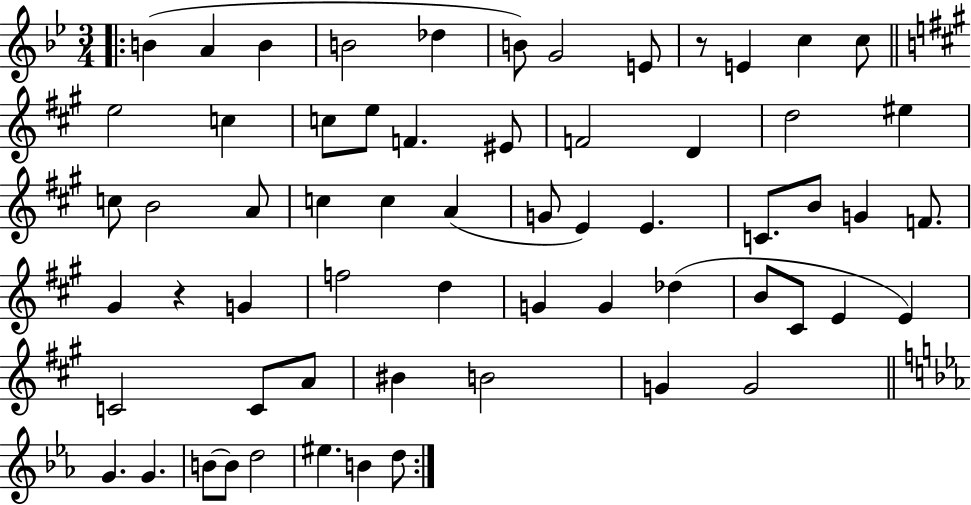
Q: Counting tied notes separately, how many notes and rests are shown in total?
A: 62